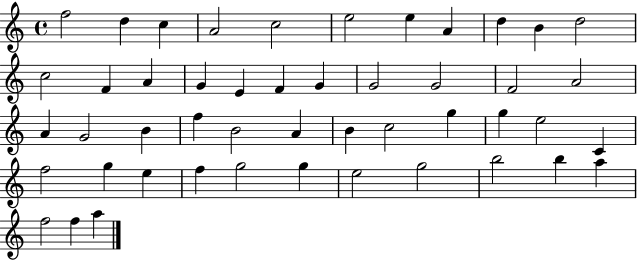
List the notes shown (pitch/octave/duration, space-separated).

F5/h D5/q C5/q A4/h C5/h E5/h E5/q A4/q D5/q B4/q D5/h C5/h F4/q A4/q G4/q E4/q F4/q G4/q G4/h G4/h F4/h A4/h A4/q G4/h B4/q F5/q B4/h A4/q B4/q C5/h G5/q G5/q E5/h C4/q F5/h G5/q E5/q F5/q G5/h G5/q E5/h G5/h B5/h B5/q A5/q F5/h F5/q A5/q